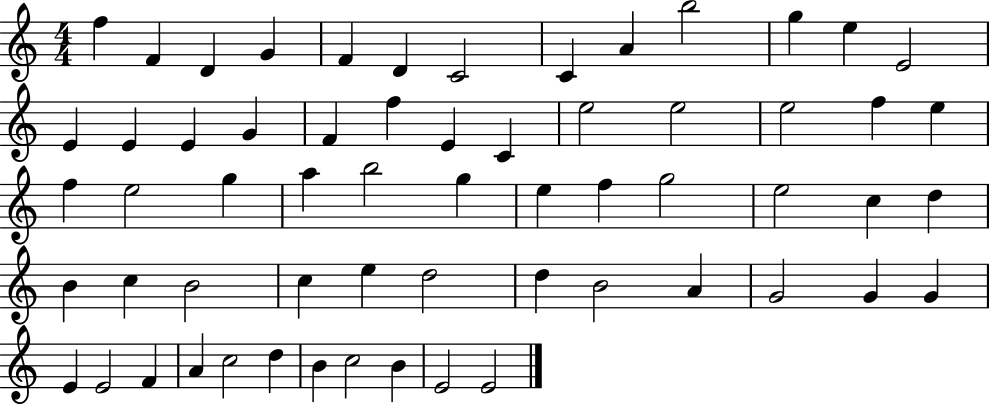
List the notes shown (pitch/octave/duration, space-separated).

F5/q F4/q D4/q G4/q F4/q D4/q C4/h C4/q A4/q B5/h G5/q E5/q E4/h E4/q E4/q E4/q G4/q F4/q F5/q E4/q C4/q E5/h E5/h E5/h F5/q E5/q F5/q E5/h G5/q A5/q B5/h G5/q E5/q F5/q G5/h E5/h C5/q D5/q B4/q C5/q B4/h C5/q E5/q D5/h D5/q B4/h A4/q G4/h G4/q G4/q E4/q E4/h F4/q A4/q C5/h D5/q B4/q C5/h B4/q E4/h E4/h